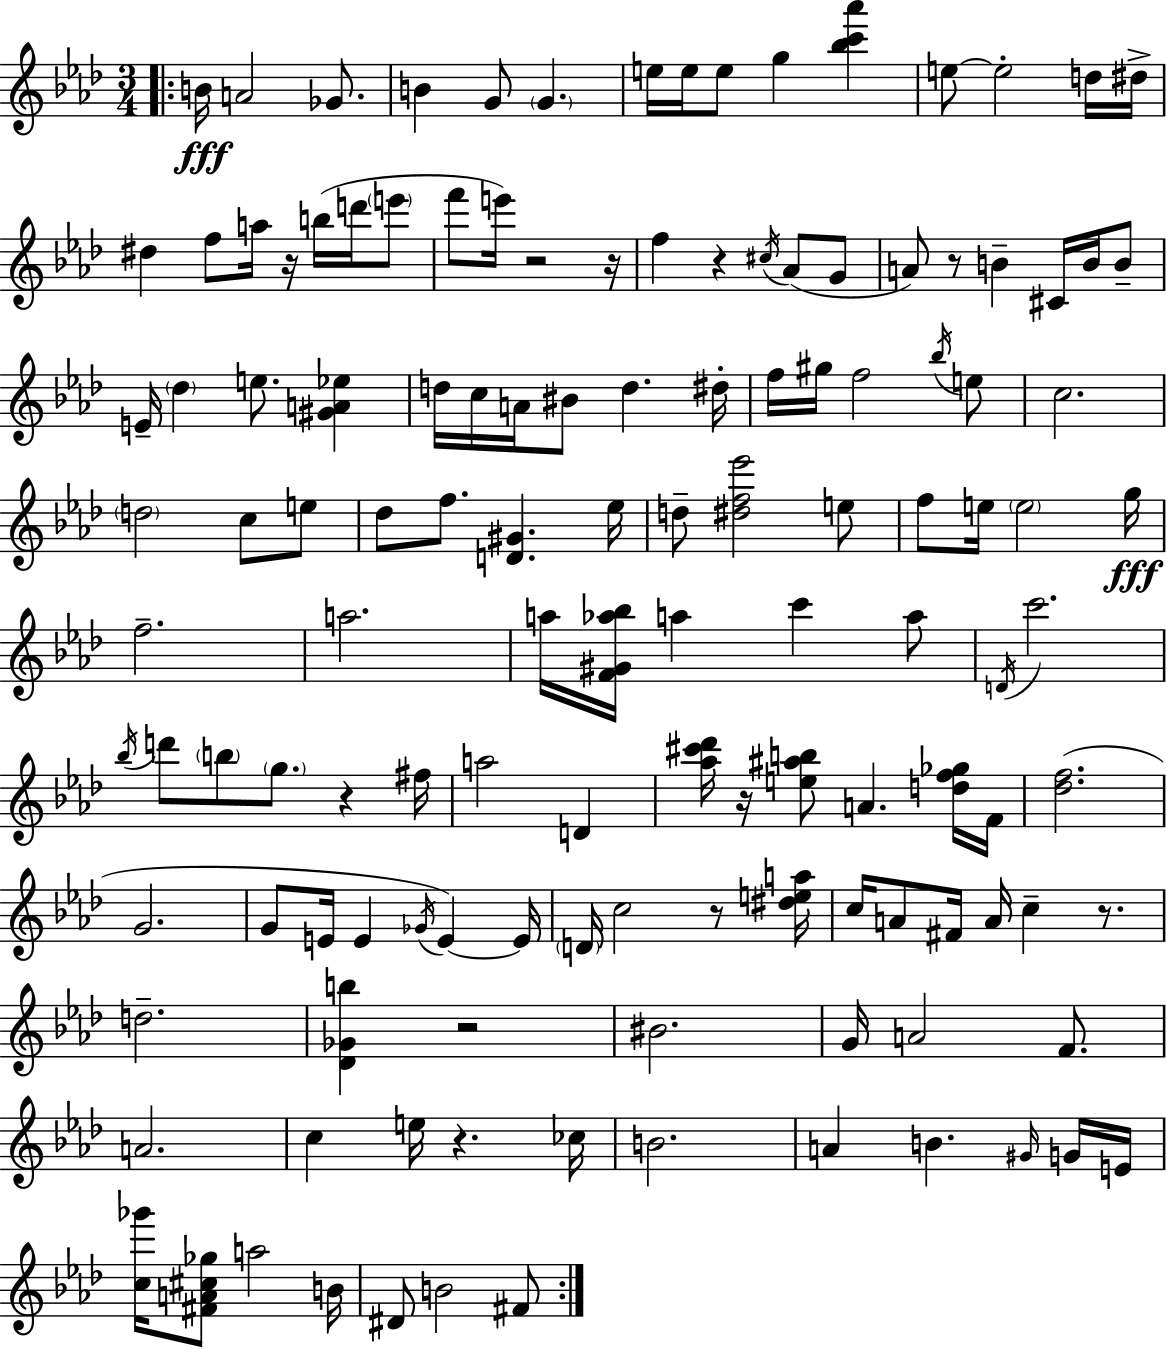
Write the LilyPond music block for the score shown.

{
  \clef treble
  \numericTimeSignature
  \time 3/4
  \key f \minor
  \repeat volta 2 { \bar ".|:" b'16\fff a'2 ges'8. | b'4 g'8 \parenthesize g'4. | e''16 e''16 e''8 g''4 <bes'' c''' aes'''>4 | e''8~ e''2-. d''16 dis''16-> | \break dis''4 f''8 a''16 r16 b''16( d'''16 \parenthesize e'''8 | f'''8 e'''16) r2 r16 | f''4 r4 \acciaccatura { cis''16 }( aes'8 g'8 | a'8) r8 b'4-- cis'16 b'16 b'8-- | \break e'16-- \parenthesize des''4 e''8. <gis' a' ees''>4 | d''16 c''16 a'16 bis'8 d''4. dis''16-. | f''16 gis''16 f''2 \acciaccatura { bes''16 } e''8 | c''2. | \break \parenthesize d''2 c''8 e''8 | des''8 f''8. <d' gis'>4. ees''16 | d''8-- <dis'' f'' ees'''>2 e''8 | f''8 e''16 \parenthesize e''2 g''16\fff | \break f''2.-- | a''2. | a''16 <f' gis' aes'' bes''>16 a''4 c'''4 a''8 | \acciaccatura { d'16 } c'''2. | \break \acciaccatura { bes''16 } d'''8 \parenthesize b''8 \parenthesize g''8. r4 fis''16 | a''2 d'4 | <aes'' cis''' des'''>16 r16 <e'' ais'' b''>8 a'4. <d'' f'' ges''>16 f'16 | <des'' f''>2.( | \break g'2. | g'8 e'16 e'4 \acciaccatura { ges'16 }) e'4~ e'16 | \parenthesize d'16 c''2 r8 <dis'' e'' a''>16 | c''16 a'8 fis'16 a'16 c''4-- r8. | \break d''2.-- | <des' ges' b''>4 r2 | bis'2. | g'16 a'2 f'8. | \break a'2. | c''4 e''16 r4. ces''16 | b'2. | a'4 b'4. \grace { gis'16 } g'16 e'16 | \break <c'' ges'''>16 <fis' a' cis'' ges''>8 a''2 b'16 | dis'8 b'2 fis'8 | }
}